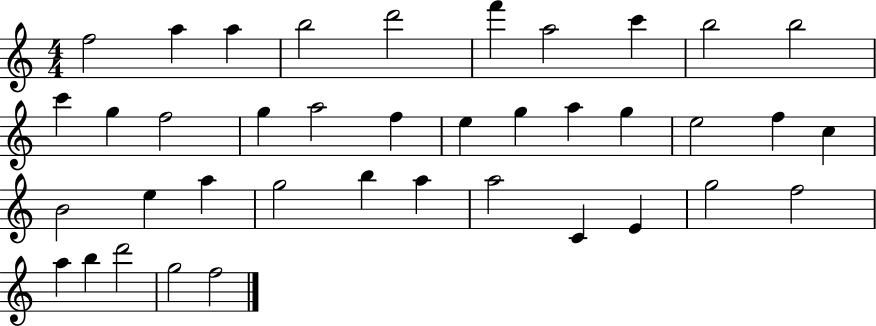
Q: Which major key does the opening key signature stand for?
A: C major